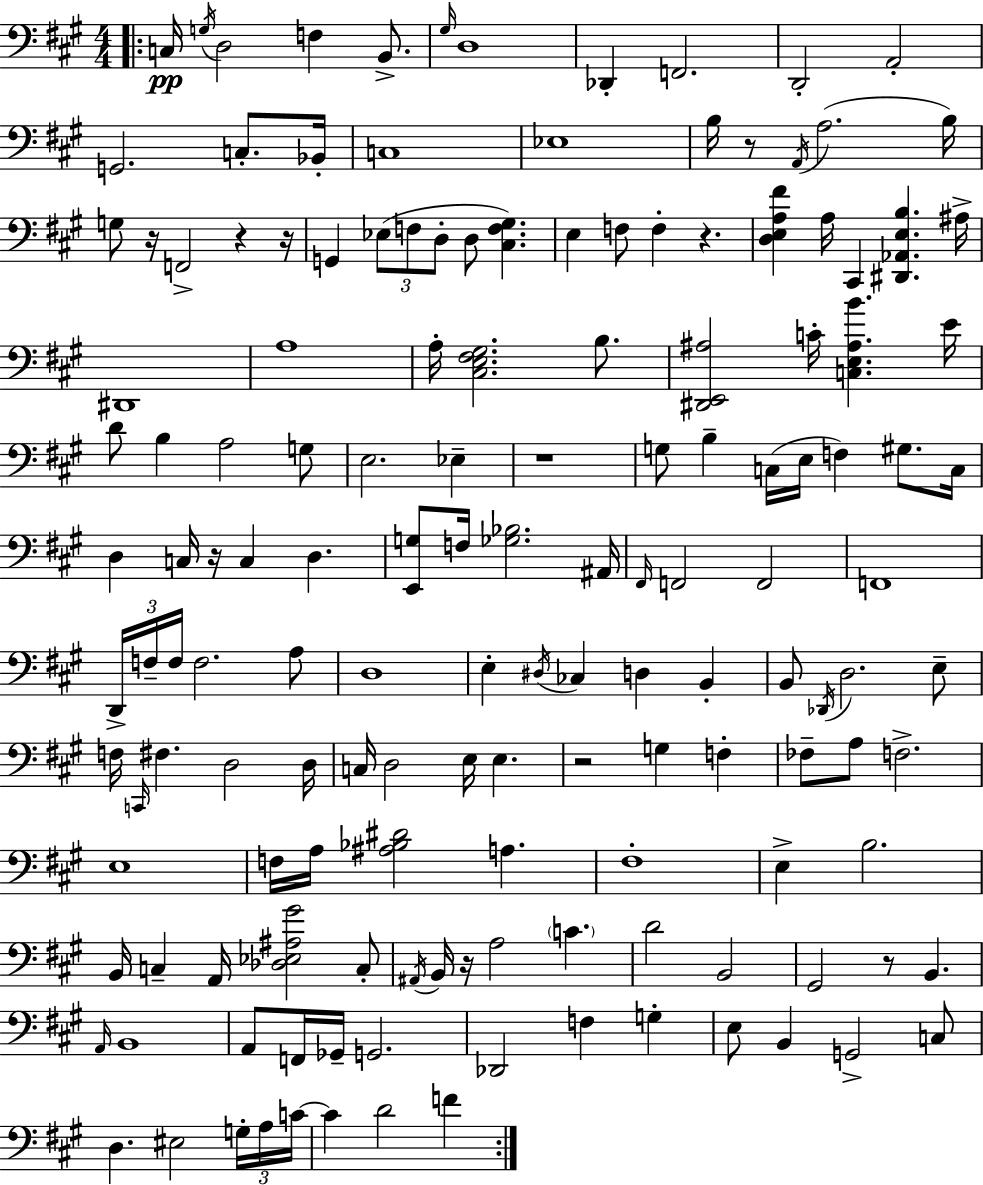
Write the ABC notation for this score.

X:1
T:
M:4/4
L:1/8
K:A clef=bass
|: !pp!=C,/2 {/=G,/2} D,4 =F,2 !accent!B,,3/2 | {G,/2} D,8 | ._D,,2 =F,,6 | .D,,4 .A,,4 |
=G,,6 .=C,3/2 ._B,,/2 | =C,8 | _E,8 | B,/2 z {/A,,/2} (A,6 B,/2) |
=G, z/2 !accent!=F,,4 z2 z/2 | =G,,2 (3(_E, =F, .D, D, [C,=F,^G,]3) | E,2 =F, .=F,2 z3 | [D,E,A,F]2 A,/2 C,,2 [^D,,_A,,E,B,]3 !accent!^A,/2 |
^D,,8 | A,8 | .A,/2 [C,E,F,G,]6 B,3/2 | [^D,,E,,^A,]4 .=C/2 [=C,E,^A,B]3 E/2 |
D B,2 A,4 =G, | E,6 !tenuto!_E,2 | z8 | =G, !tenuto!B,2 (=C,/2 E,/2 =F,2) ^G,3/2 =C,/2 |
D,2 =C,/2 z/2 =C,2 D,3 | [E,,=G,] =F,/2 [_G,_B,]6 ^A,,/2 | {F,,/2} =F,,4 =F,,4 | =F,,8 |
(3!accent!D,,/2 !tenuto!=F,/2 =F,/2 =F,6 A, | D,8 | .E,2 {/^D,/2} _C,2 =D,2 .B,,2 | B,, {/_D,,/2} =D,6 !tenuto!E, |
=F,/2 {=C,,/2} ^F,3 D,4 D,/2 | =C,/2 D,4 E,/2 E,3 | z4 =G,2 .=F,2 | !tenuto!_F, A, !accent!=F,6 |
E,8 | =F,/2 A,/2 [^A,_B,^D]4 =A,3 | .F,8 | !accent!E,2 B,6 |
B,,/2 !tenuto!=C,2 A,,/2 [_D,_E,^A,G]4 .=C, | {/^A,,/2} B,,/2 z/2 =A,4 =C3 | D4 B,,4 | G,,4 z B,,3 |
{A,,/2} B,,8 | A,, =F,,/2 !tenuto!_G,,/2 =G,,6 | _D,,4 =F,2 .=G,2 | E, B,,2 !accent!=G,,4 =C, |
D,3 ^E,4 (3.=G,/2 A,/2 =C/2- | =C2 D4 =F2 :|